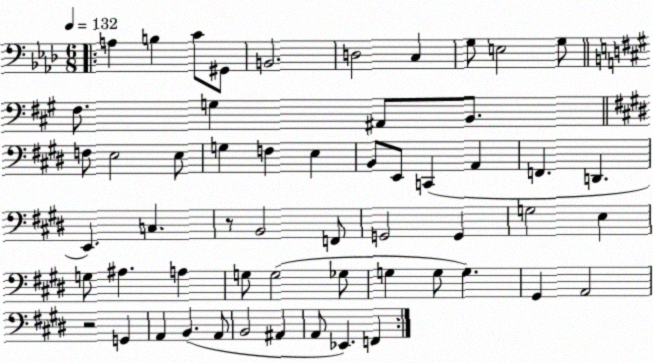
X:1
T:
M:6/8
L:1/8
Q:1/4=132
K:Ab clef=bass
|: =A,2 =B,2 C ^G,, | =B,,6 | =D,4 C,2 | G, =E,4 G, ||
K:A clef=bass
F,3/2 =G,2 ^A,, B,,3/2 ||
K:E clef=bass
=F, E,4 E, | =G,2 =F,2 E,2 | B,, E,, (=C,,2 A,,2 | =F,,3 =D,,3 |
E,,3) =C,3 | z B,,4 =F,, | =G,,4 =G,,2 | =G,4 E,2 |
=G, ^A,3 =A,2 | =G, (=G,4 _G, | =G,2 =G, =G,3) | G,,2 A,,4 |
z4 =G,,2 | A,,2 (B,,3 A,, | B,,4 ^A,,2 | A,, _E,,3) =F,,2 :|